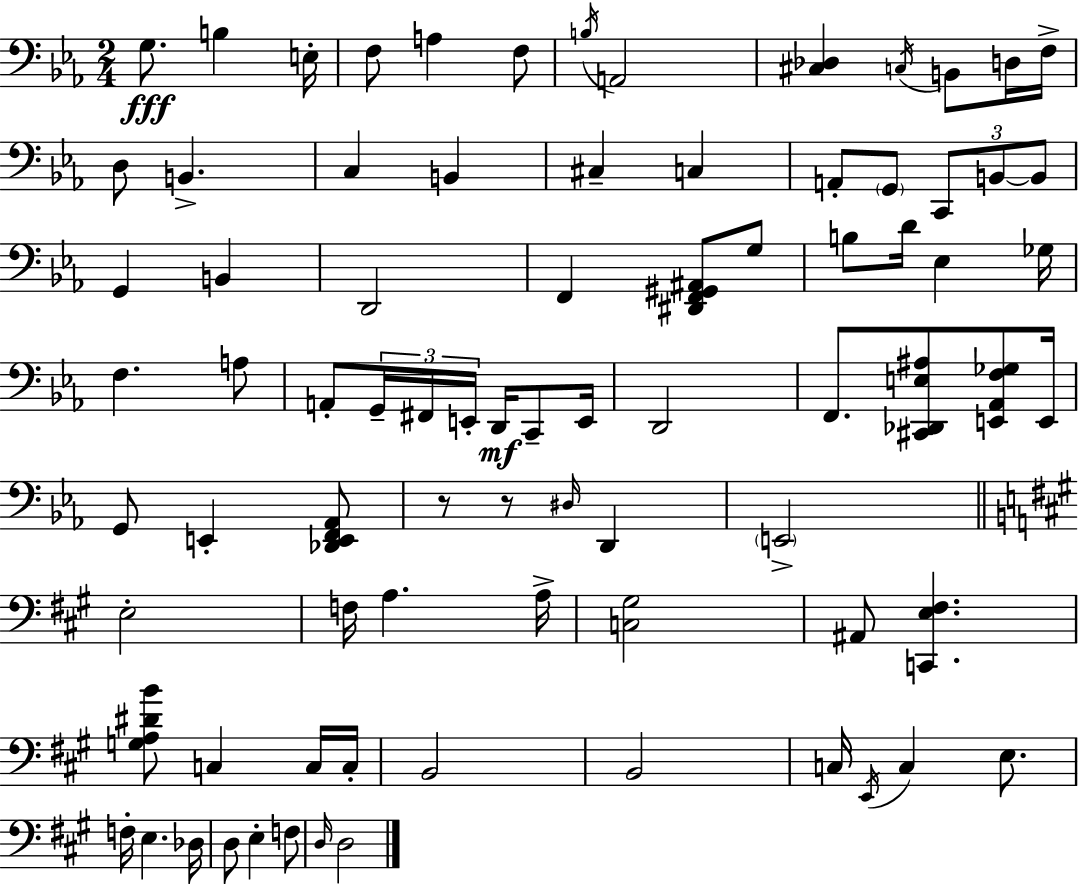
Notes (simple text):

G3/e. B3/q E3/s F3/e A3/q F3/e {B3/s} A2/h [C#3,Db3]/q {C3/s} B2/e D3/s F3/s D3/e B2/q. C3/q B2/q C#3/q C3/q A2/e G2/e 3(C2/e B2/e B2/e) G2/q B2/q D2/h F2/q [D#2,F2,G#2,A#2]/e G3/e B3/e D4/s Eb3/q Gb3/s F3/q. A3/e A2/e 3(G2/s F#2/s E2/s) D2/s C2/e E2/s D2/h F2/e. [C#2,Db2,E3,A#3]/e [E2,Ab2,F3,Gb3]/e E2/s G2/e E2/q [Db2,E2,F2,Ab2]/e R/e R/e {D#3/s} D2/q E2/h E3/h F3/s A3/q. A3/s [C3,G#3]/h A#2/e [C2,E3,F#3]/q. [G3,A3,D#4,B4]/e C3/q C3/s C3/s B2/h B2/h C3/s {E2/s} C3/q E3/e. F3/s E3/q. Db3/s D3/e E3/q F3/e {D3/s} D3/h